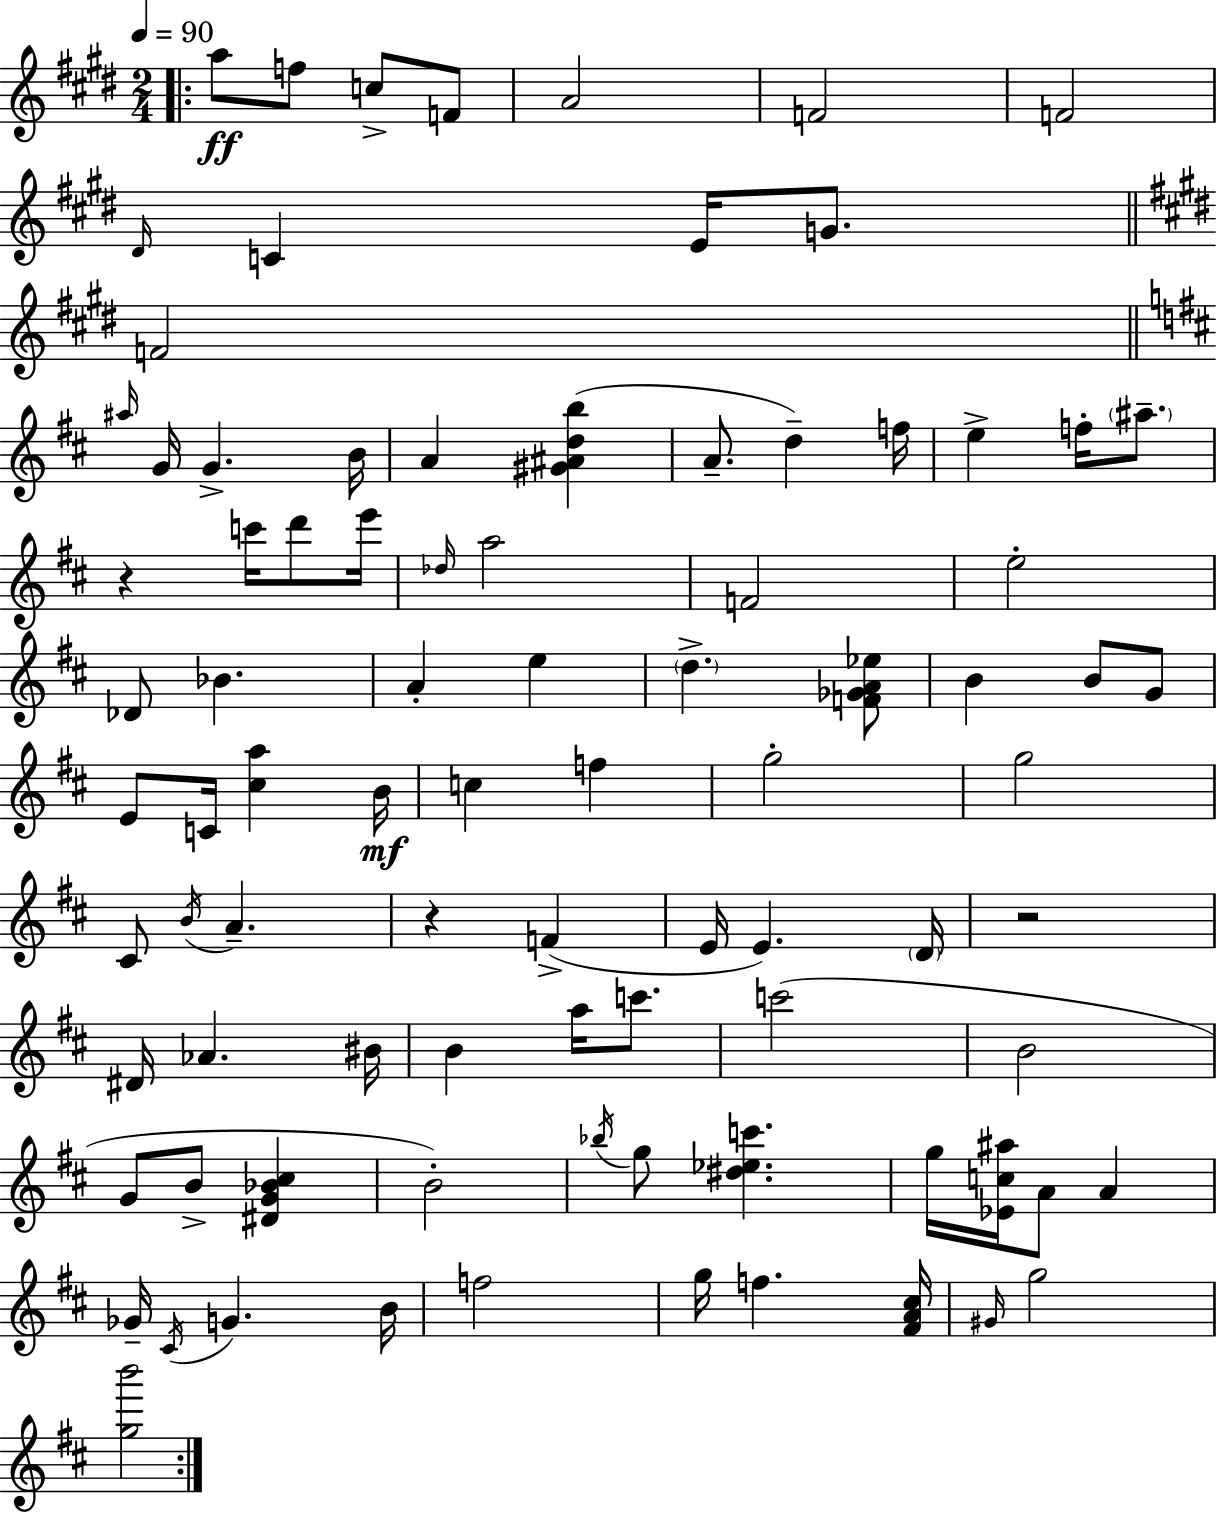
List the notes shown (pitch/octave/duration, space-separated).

A5/e F5/e C5/e F4/e A4/h F4/h F4/h {D#4/s} C4/q E4/s G4/e. F4/h {A#5/s} G4/s G4/q. B4/s A4/q [G#4,A#4,D5,B5]/q A4/e. D5/q F5/s E5/q F5/s A#5/e. R/q C6/s D6/e E6/s {Db5/s} A5/h F4/h E5/h Db4/e Bb4/q. A4/q E5/q D5/q. [F4,Gb4,A4,Eb5]/e B4/q B4/e G4/e E4/e C4/s [C#5,A5]/q B4/s C5/q F5/q G5/h G5/h C#4/e {B4/s} A4/q. R/q F4/q E4/s E4/q. D4/s R/h D#4/s Ab4/q. B#4/s B4/q A5/s C6/e. C6/h B4/h G4/e B4/e [D#4,G4,Bb4,C#5]/q B4/h {Bb5/s} G5/e [D#5,Eb5,C6]/q. G5/s [Eb4,C5,A#5]/s A4/e A4/q Gb4/s {C#4/s} G4/q. B4/s F5/h G5/s F5/q. [F#4,A4,C#5]/s {G#4/s} G5/h [G5,B6]/h